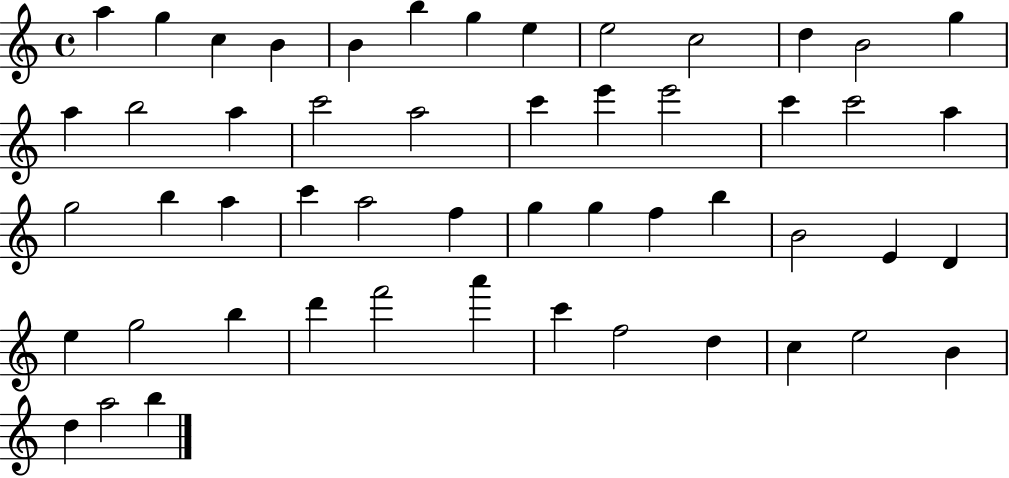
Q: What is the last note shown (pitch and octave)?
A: B5